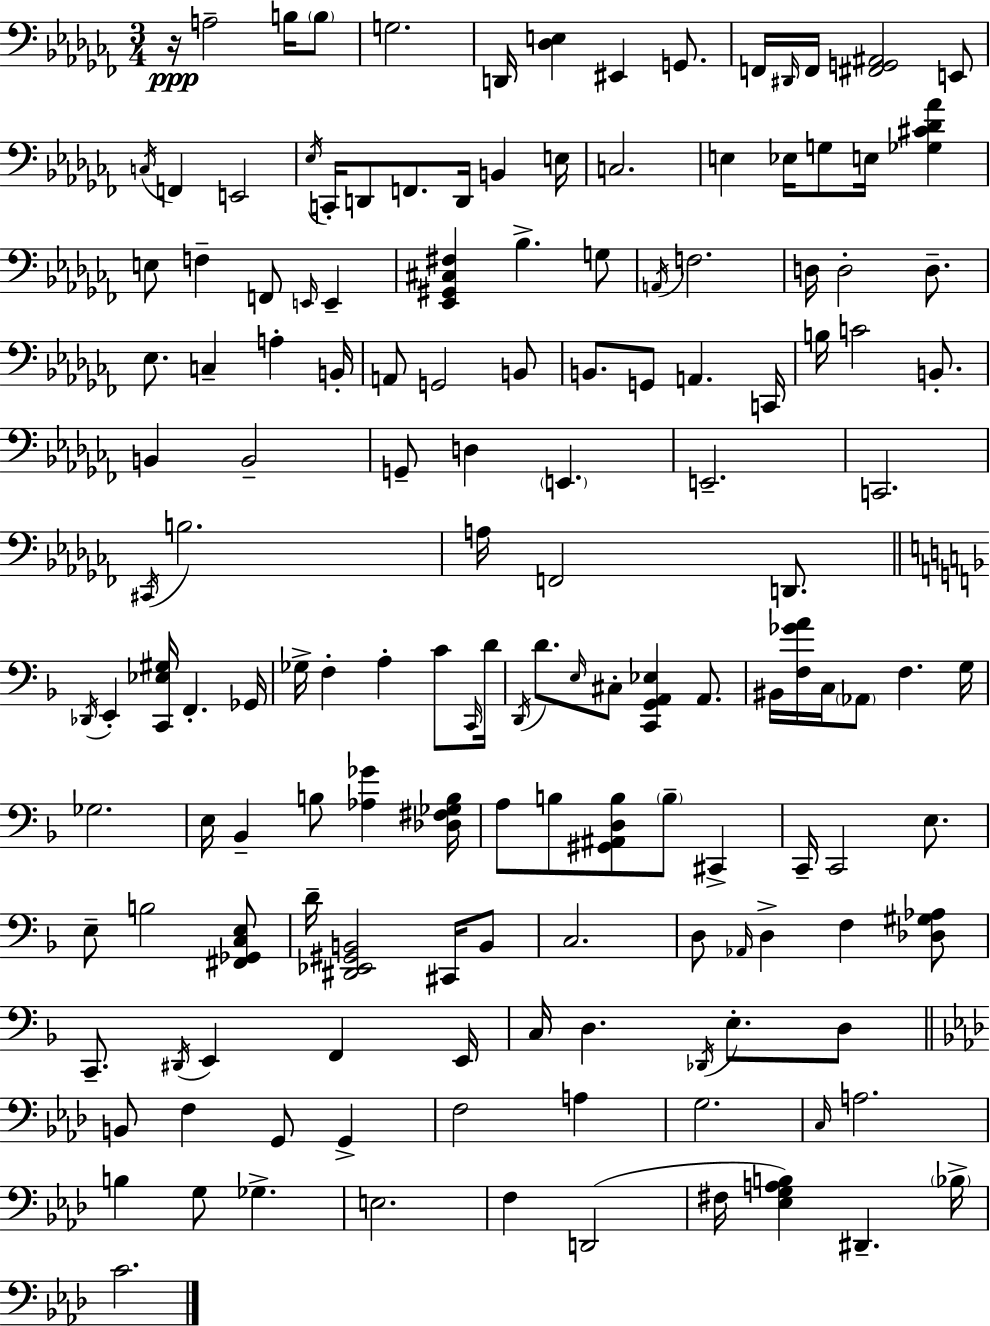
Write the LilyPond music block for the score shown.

{
  \clef bass
  \numericTimeSignature
  \time 3/4
  \key aes \minor
  r16\ppp a2-- b16 \parenthesize b8 | g2. | d,16 <des e>4 eis,4 g,8. | f,16 \grace { dis,16 } f,16 <fis, g, ais,>2 e,8 | \break \acciaccatura { c16 } f,4 e,2 | \acciaccatura { ees16 } c,16-. d,8 f,8. d,16 b,4 e16 | c2. | e4 ees16 g8 e16 <ges cis' des' aes'>4 | \break e8 f4-- f,8 \grace { e,16 } e,4-- | <ees, gis, cis fis>4 bes4.-> g8 | \acciaccatura { a,16 } f2. | d16 d2-. d8.-- | \break ees8. c4-- a4-. b,16-. | a,8 g,2 b,8 | b,8. g,8 a,4. c,16 | b16 c'2 b,8.-. | \break b,4 b,2-- | g,8-- d4 \parenthesize e,4. | e,2.-- | c,2. | \break \acciaccatura { cis,16 } b2. | a16 f,2 d,8. | \bar "||" \break \key d \minor \acciaccatura { des,16 } e,4-. <c, ees gis>16 f,4.-. ges,16 | ges16-> f4-. a4-. c'8 \grace { c,16 } d'16 | \acciaccatura { d,16 } d'8. \grace { e16 } cis8-. <c, g, a, ees>4 a,8. | bis,16 <f ges' a'>16 c16 \parenthesize aes,8 f4. g16 | \break ges2. | e16 bes,4-- b8 <aes ges'>4 <des fis ges b>16 | a8 b8 <gis, ais, d b>8 \parenthesize b8-- cis,4-> | c,16-- c,2 e8. | \break e8-- b2 <fis, ges, c e>8 | d'16-- <dis, ees, gis, b,>2 cis,16 b,8 | c2. | d8 \grace { aes,16 } d4-> f4 <des gis aes>8 | \break c,8.-- \acciaccatura { dis,16 } e,4 f,4 e,16 | c16 d4. \acciaccatura { des,16 } e8.-. d8 | \bar "||" \break \key aes \major b,8 f4 g,8 g,4-> | f2 a4 | g2. | \grace { c16 } a2. | \break b4 g8 ges4.-> | e2. | f4 d,2( | fis16 <ees g a b>4) dis,4.-- \parenthesize bes16-> | \break c'2. | \bar "|."
}